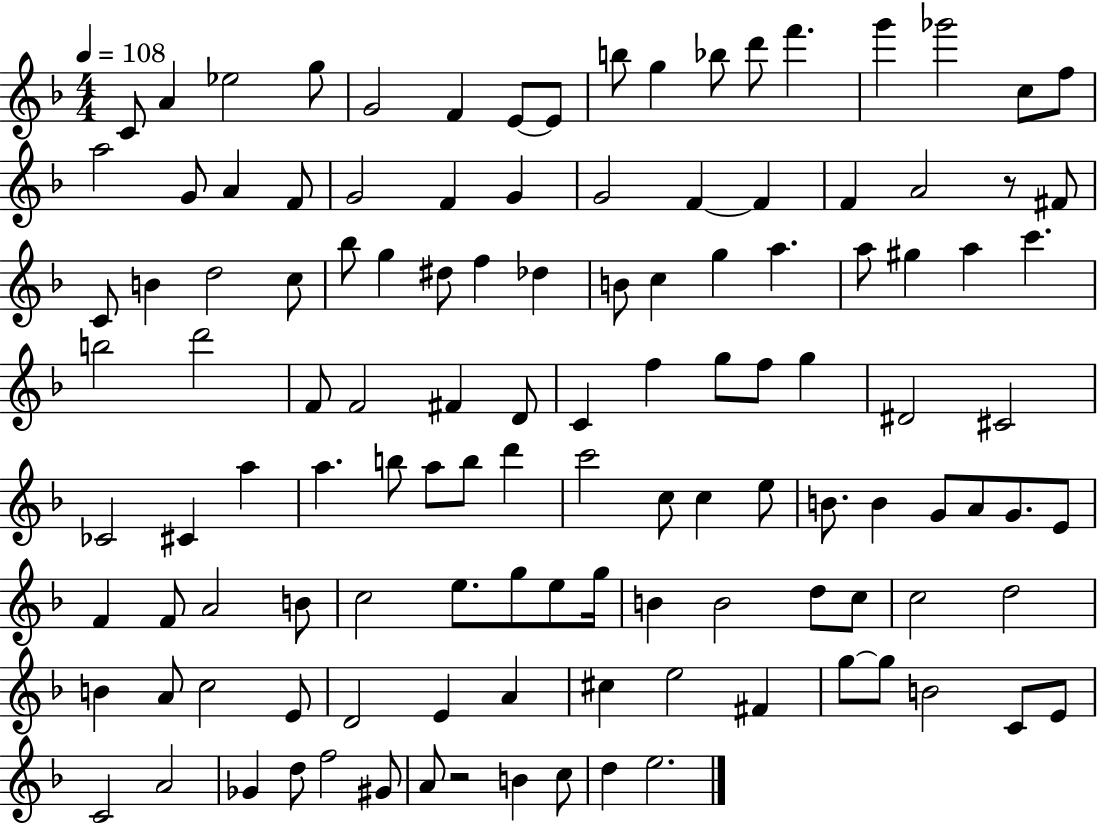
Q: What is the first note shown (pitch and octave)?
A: C4